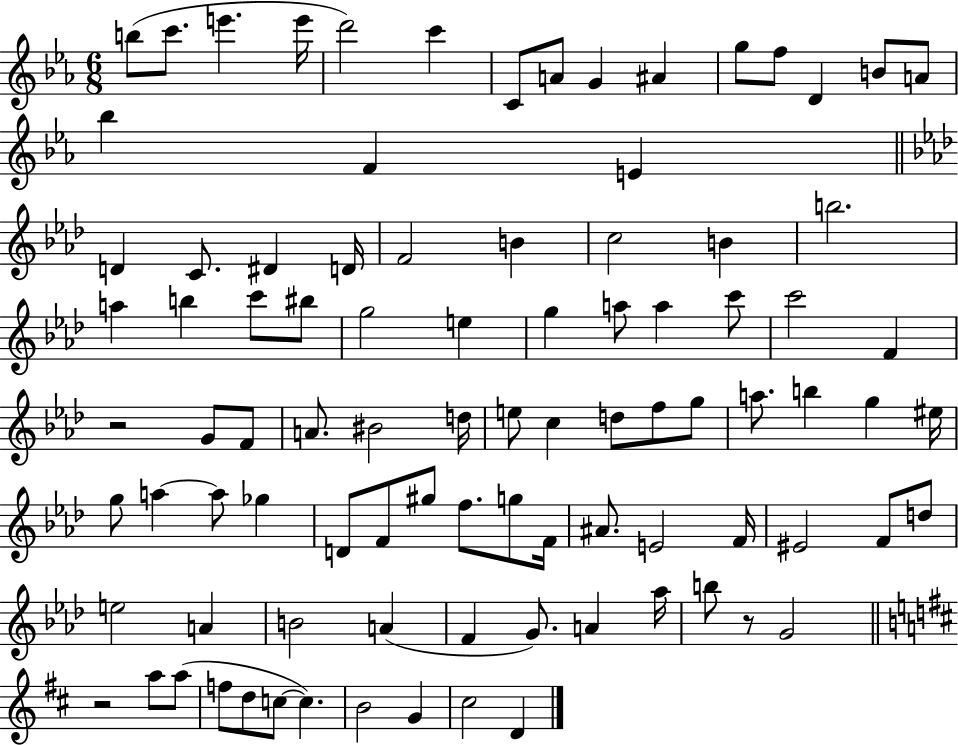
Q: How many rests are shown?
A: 3